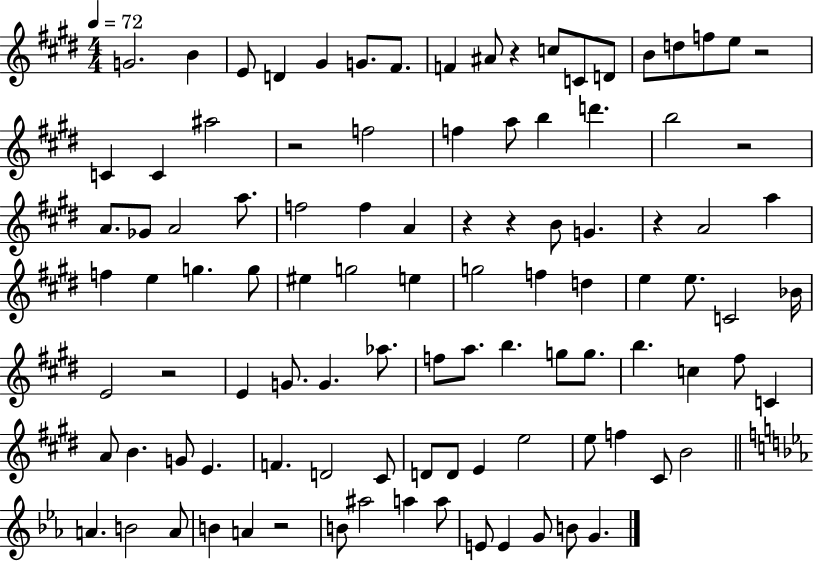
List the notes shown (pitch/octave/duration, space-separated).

G4/h. B4/q E4/e D4/q G#4/q G4/e. F#4/e. F4/q A#4/e R/q C5/e C4/e D4/e B4/e D5/e F5/e E5/e R/h C4/q C4/q A#5/h R/h F5/h F5/q A5/e B5/q D6/q. B5/h R/h A4/e. Gb4/e A4/h A5/e. F5/h F5/q A4/q R/q R/q B4/e G4/q. R/q A4/h A5/q F5/q E5/q G5/q. G5/e E#5/q G5/h E5/q G5/h F5/q D5/q E5/q E5/e. C4/h Bb4/s E4/h R/h E4/q G4/e. G4/q. Ab5/e. F5/e A5/e. B5/q. G5/e G5/e. B5/q. C5/q F#5/e C4/q A4/e B4/q. G4/e E4/q. F4/q. D4/h C#4/e D4/e D4/e E4/q E5/h E5/e F5/q C#4/e B4/h A4/q. B4/h A4/e B4/q A4/q R/h B4/e A#5/h A5/q A5/e E4/e E4/q G4/e B4/e G4/q.